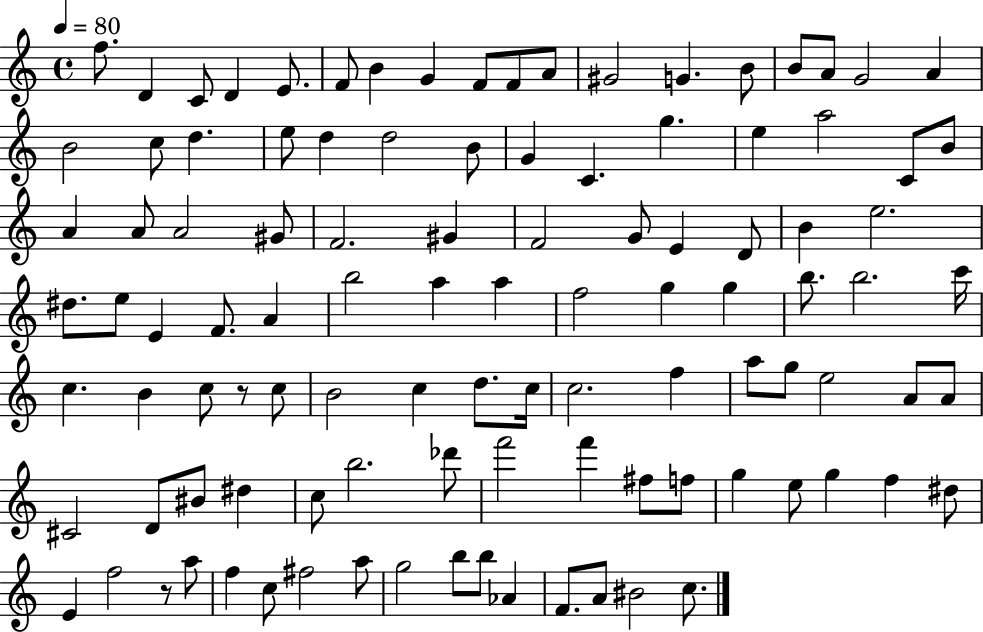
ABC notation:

X:1
T:
M:C
L:1/8
Q:1/4=80
K:C
f3/2 D2 C D2 E3/2 | F B2 G2 F F A | ^G4 =G3 B | B A G4 A2 |
B4 c d3 | e d2 d4 B | G2 C3 g3 | e2 a4 C B |
A2 A A4 ^G | F6 ^G2 | F4 G E2 D | B2 e6 |
^d3/2 e E2 F3/2 A2 | b4 a2 a2 | f4 g2 g2 | b3/2 b6 c'/2 |
c3 B2 c z c | B4 c2 d3/2 c/2 | c6 f2 | a g e4 A A |
^C4 D ^B ^d2 | c b6 _d' | f'4 f'2 ^f =f | g2 e g2 f2 ^d |
E2 f4 z a | f2 c ^f4 a | g4 b b _A2 | F3/2 A ^B4 c3/2 |]